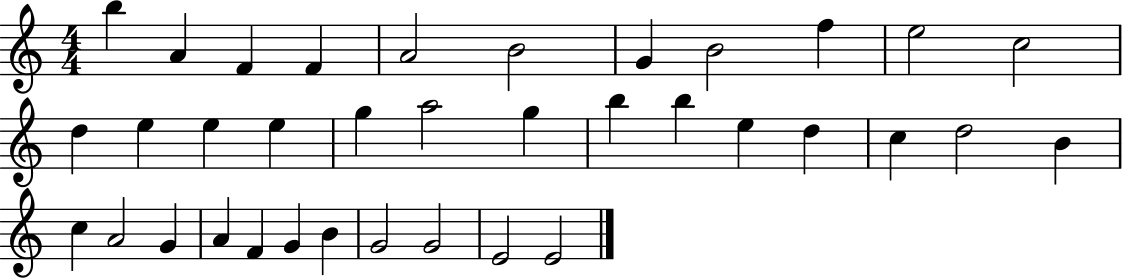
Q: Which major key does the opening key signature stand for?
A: C major